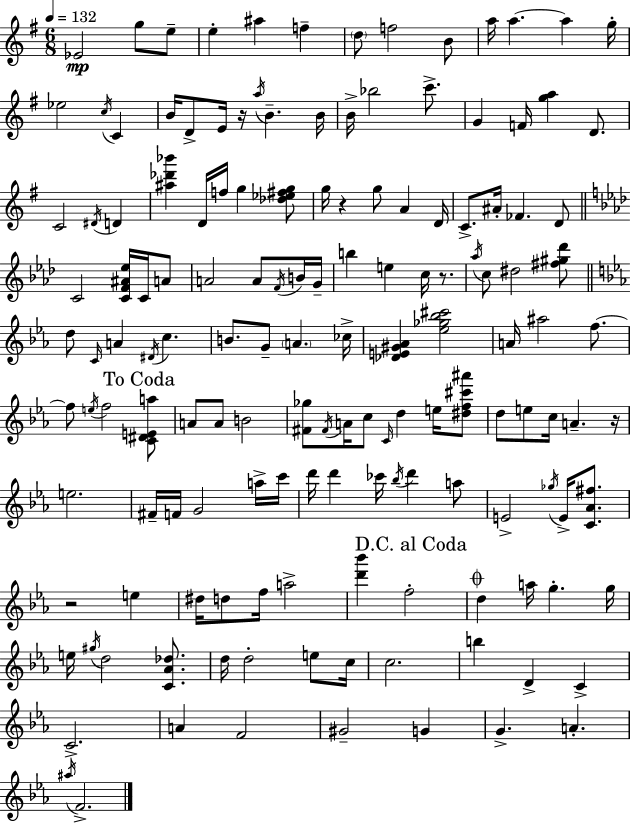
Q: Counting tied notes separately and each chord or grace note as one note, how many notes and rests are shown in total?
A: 147